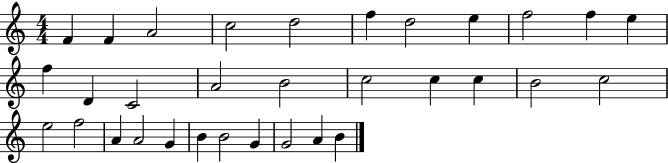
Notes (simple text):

F4/q F4/q A4/h C5/h D5/h F5/q D5/h E5/q F5/h F5/q E5/q F5/q D4/q C4/h A4/h B4/h C5/h C5/q C5/q B4/h C5/h E5/h F5/h A4/q A4/h G4/q B4/q B4/h G4/q G4/h A4/q B4/q